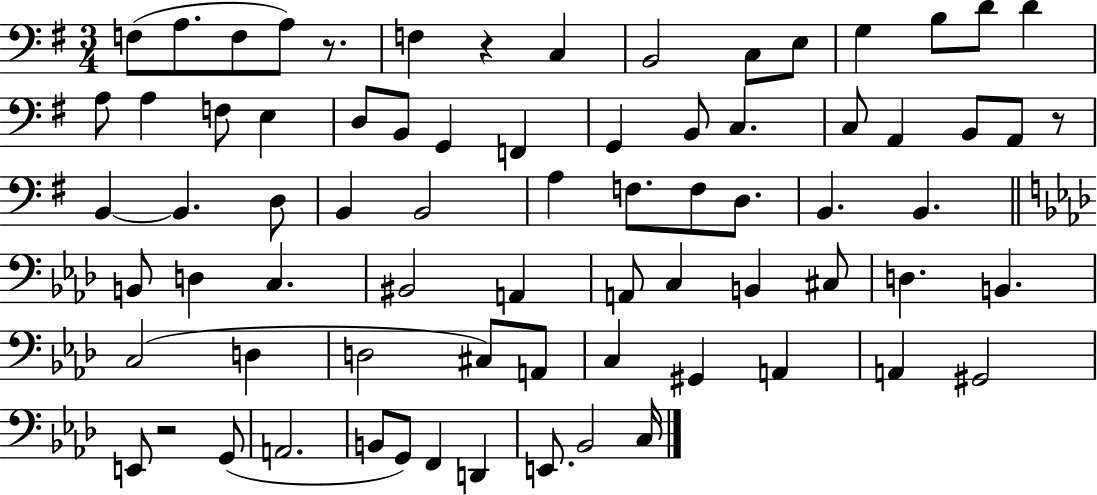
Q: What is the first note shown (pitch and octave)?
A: F3